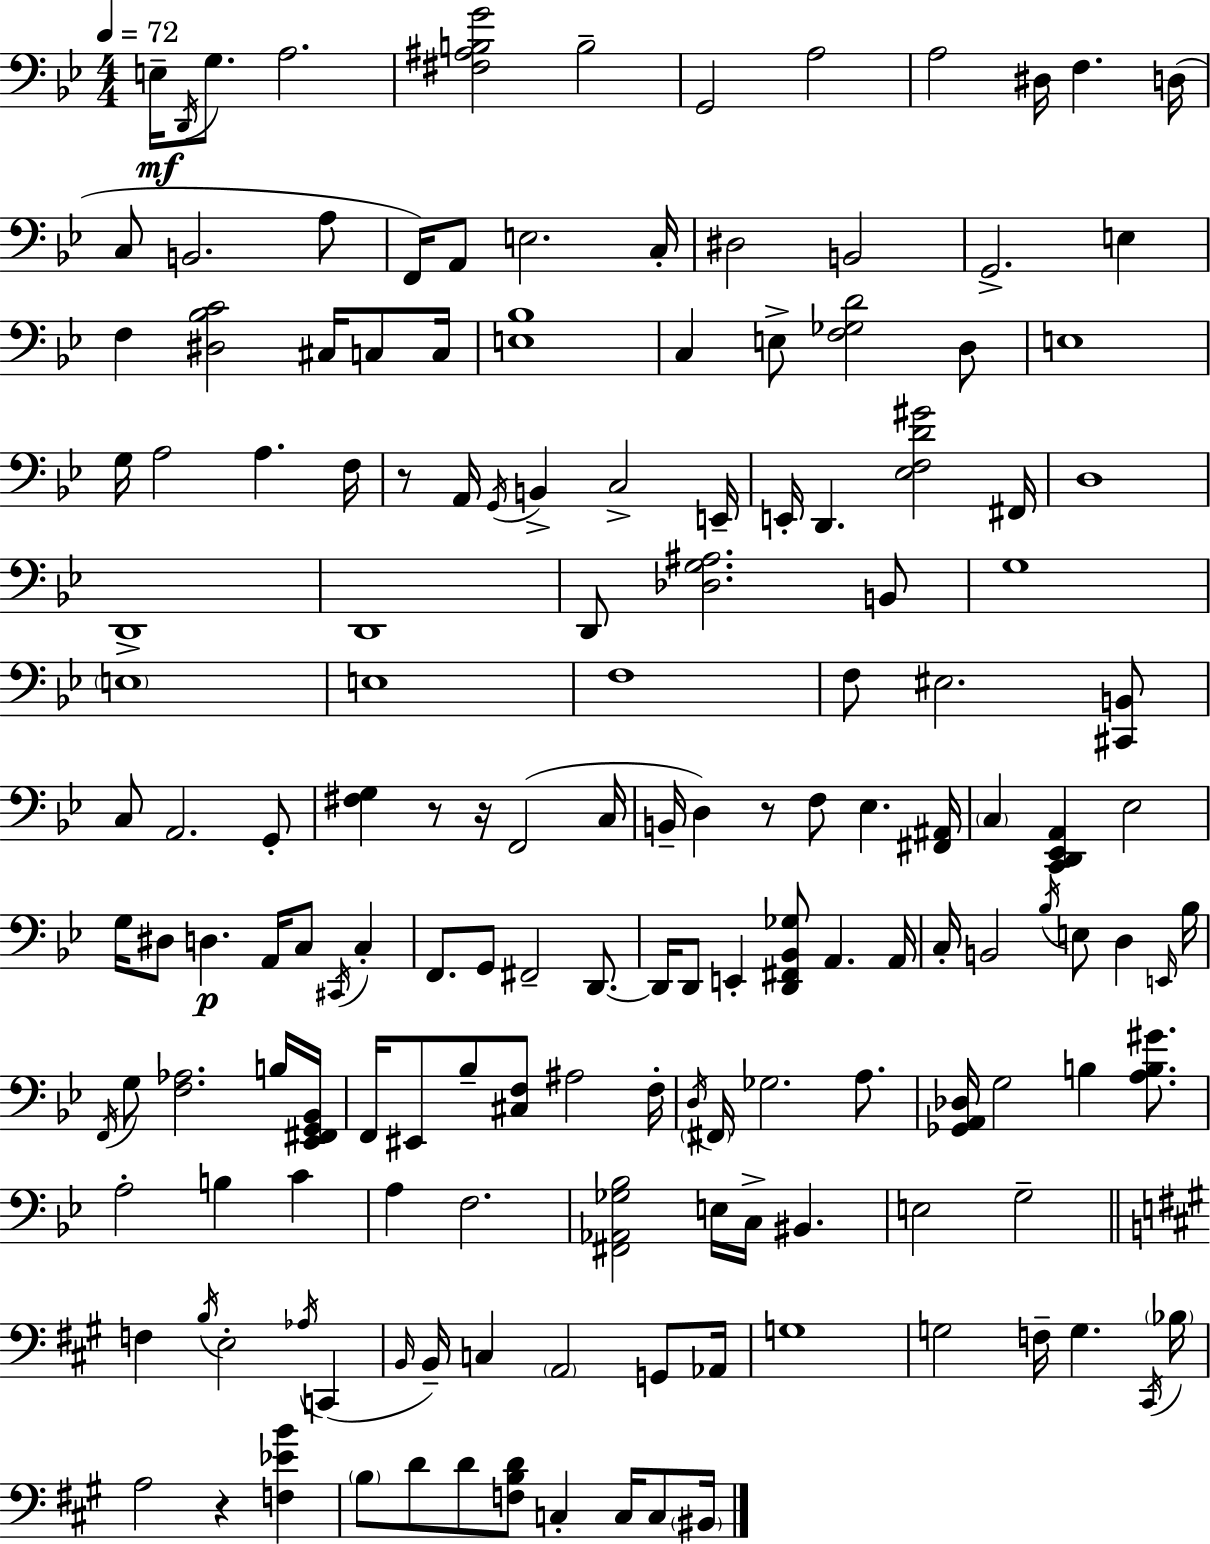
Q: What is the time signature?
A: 4/4